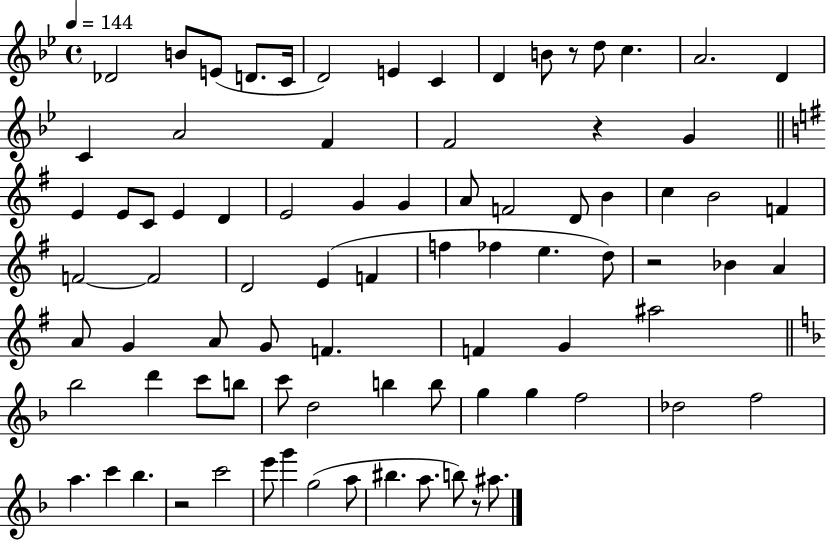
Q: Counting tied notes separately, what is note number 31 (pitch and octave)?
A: B4